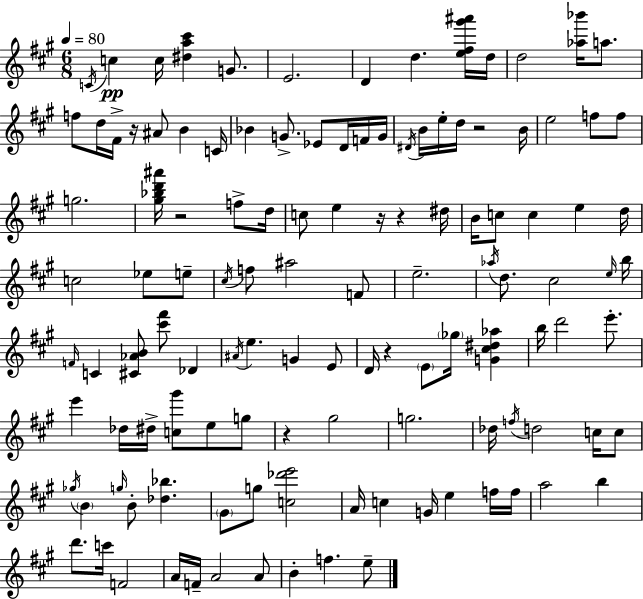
{C4/s} C5/q C5/s [D#5,A5,C#6]/q G4/e. E4/h. D4/q D5/q. [E5,F#5,G#6,A#6]/s D5/s D5/h [Ab5,Bb6]/s A5/e. F5/e D5/s F#4/s R/s A#4/e B4/q C4/s Bb4/q G4/e. Eb4/e D4/s F4/s G4/s {D#4/s} B4/s E5/s D5/s R/h B4/s E5/h F5/e F5/e G5/h. [G#5,Bb5,D6,A#6]/s R/h F5/e D5/s C5/e E5/q R/s R/q D#5/s B4/s C5/e C5/q E5/q D5/s C5/h Eb5/e E5/e {C#5/s} F5/e A#5/h F4/e E5/h. {Ab5/s} D5/e. C#5/h {E5/s} B5/s {F4/s} C4/q [C#4,Ab4,B4]/e [C#6,F#6]/e Db4/q {A#4/s} E5/q. G4/q E4/e D4/s R/q E4/e Gb5/s [G4,C#5,D#5,Ab5]/q B5/s D6/h E6/e. E6/q Db5/s D#5/s [C5,G#6]/e E5/e G5/e R/q G#5/h G5/h. Db5/s {F5/s} D5/h C5/s C5/e {Gb5/s} B4/q {G5/s} B4/e [Db5,Bb5]/q. G#4/e G5/e [C5,Db6,E6]/h A4/s C5/q G4/s E5/q F5/s F5/s A5/h B5/q D6/e. C6/s F4/h A4/s F4/s A4/h A4/e B4/q F5/q. E5/e